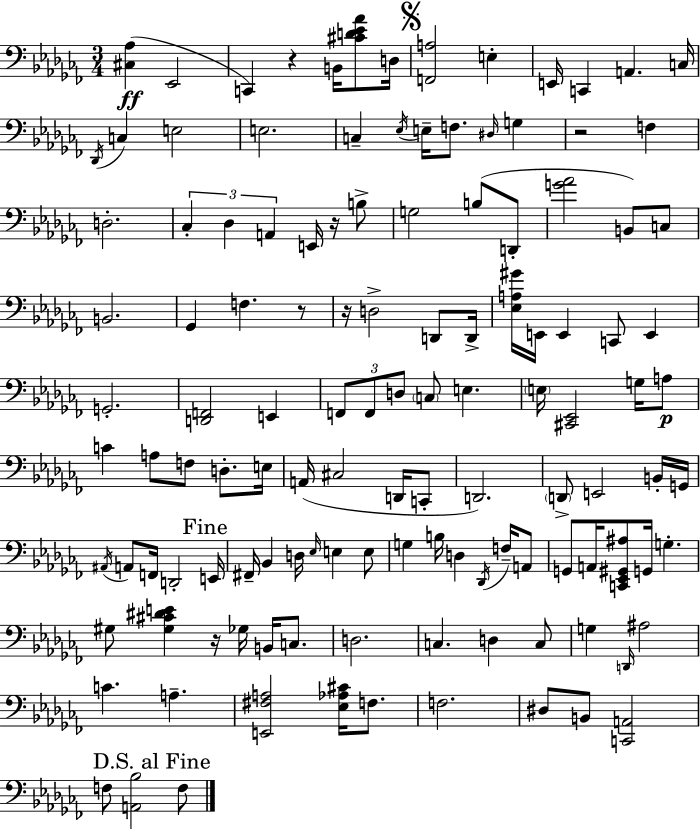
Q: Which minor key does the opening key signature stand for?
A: Ab minor